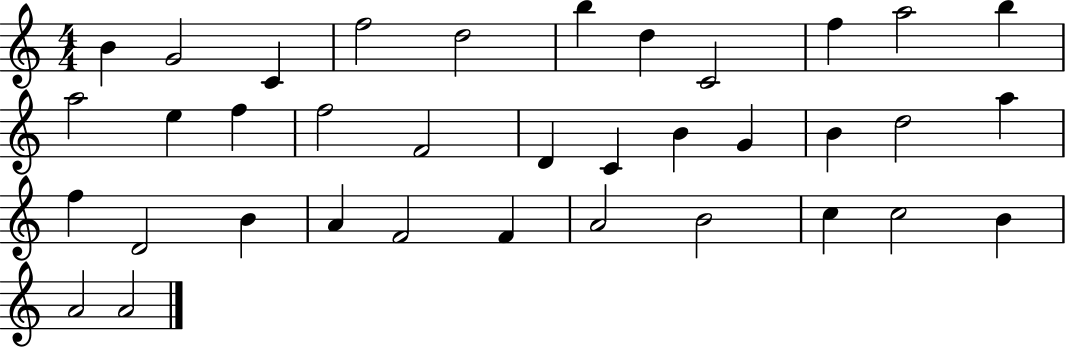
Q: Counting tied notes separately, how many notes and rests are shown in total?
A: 36